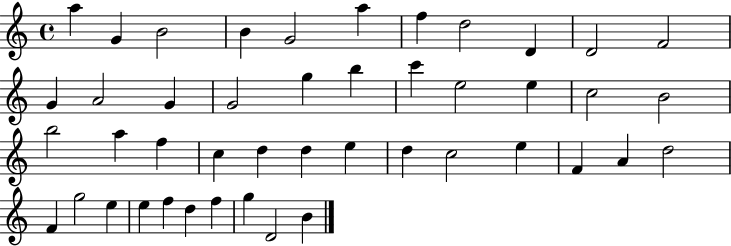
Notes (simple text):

A5/q G4/q B4/h B4/q G4/h A5/q F5/q D5/h D4/q D4/h F4/h G4/q A4/h G4/q G4/h G5/q B5/q C6/q E5/h E5/q C5/h B4/h B5/h A5/q F5/q C5/q D5/q D5/q E5/q D5/q C5/h E5/q F4/q A4/q D5/h F4/q G5/h E5/q E5/q F5/q D5/q F5/q G5/q D4/h B4/q